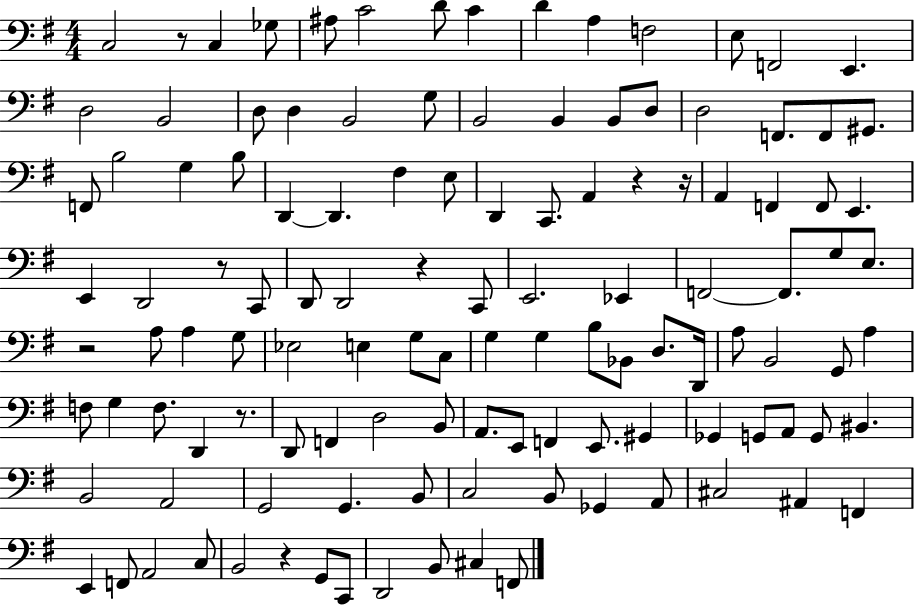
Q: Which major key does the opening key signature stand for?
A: G major